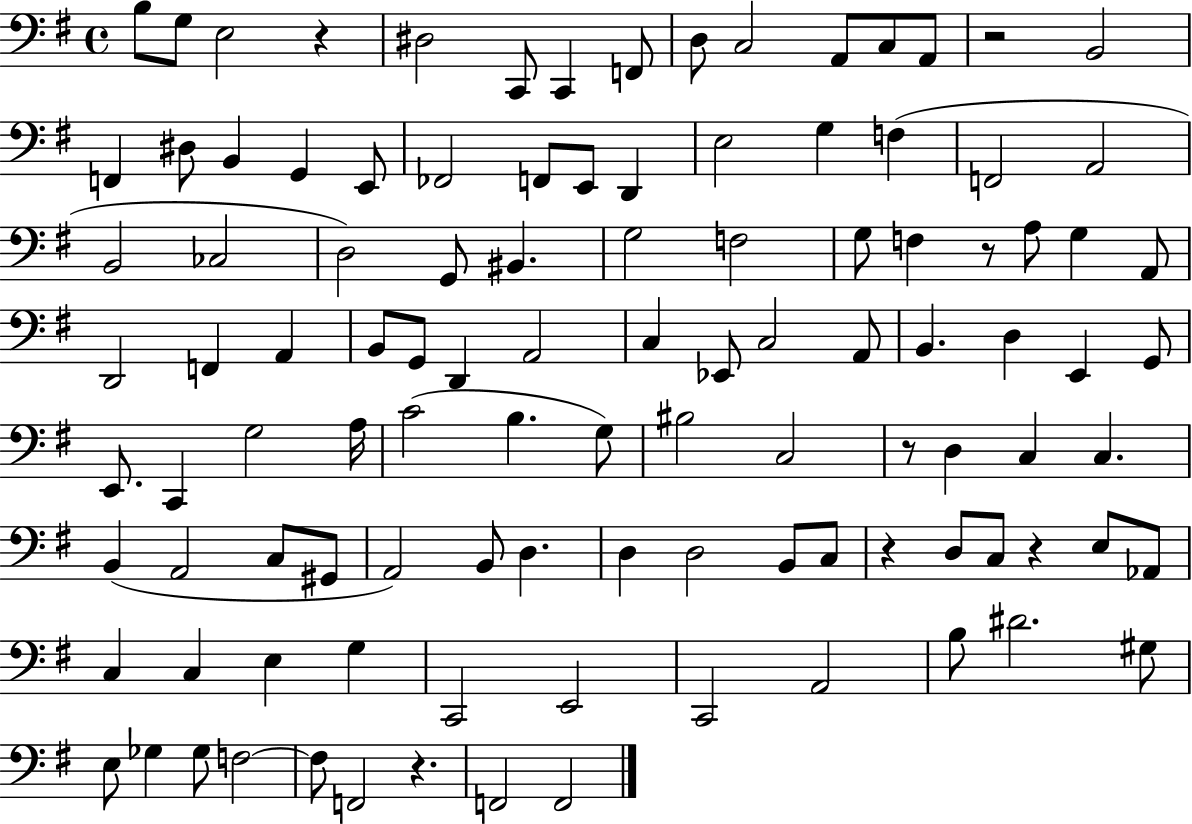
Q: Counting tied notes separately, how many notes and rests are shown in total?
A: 107